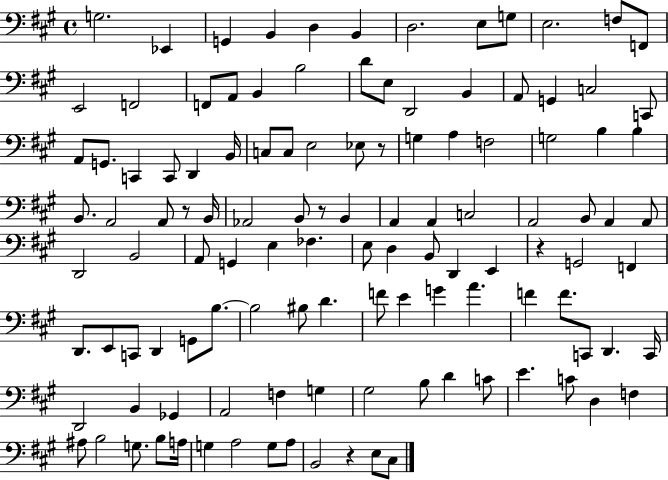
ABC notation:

X:1
T:
M:C
L:1/8
K:A clef=bass
=G,6 _E,,2 | =G,,2 B,,2 D,2 B,,2 | D,6 E, =G, | E,6 =F, =F,, |
E,,4 =F,,4 | =F,, A,, B,,2 B,4 | D E, D,,4 B,,2 | A,, =G,,2 =C,4 =C,, |
A,, =G,,3/2 =C,,2 =C,, D,,2 B,,/2 | =C, =C, E,4 _E, z | =G,2 A,2 =F,4 | =G,4 B,2 B,2 |
B,,3/2 A,,4 A,, z B,,/2 | _A,,4 B,, z B,,2 | A,,2 A,,2 =C,4 | A,,4 B,, A,,2 A,, |
D,,4 B,,4 | A,, =G,,2 E,2 _F,3 | E, D,2 B,, D,,2 E,,2 | z2 =G,,4 =F,,2 |
D,,3/2 E,, =C,, D,,2 =G,, B,3/2- | B,4 ^B, D3 | =F E2 =G2 A3 | =F2 =F3/2 =C,, D,,3 =C,,/2 |
D,,4 B,,2 _G,,2 | A,,4 =F,2 =G,2 | G,4 B, D2 =C | E3 =C D,2 =F,2 |
^A, B,4 =G,3/2 B, =A,/2 | =G,2 A,4 =G, A, | B,,4 z2 E, C, |]